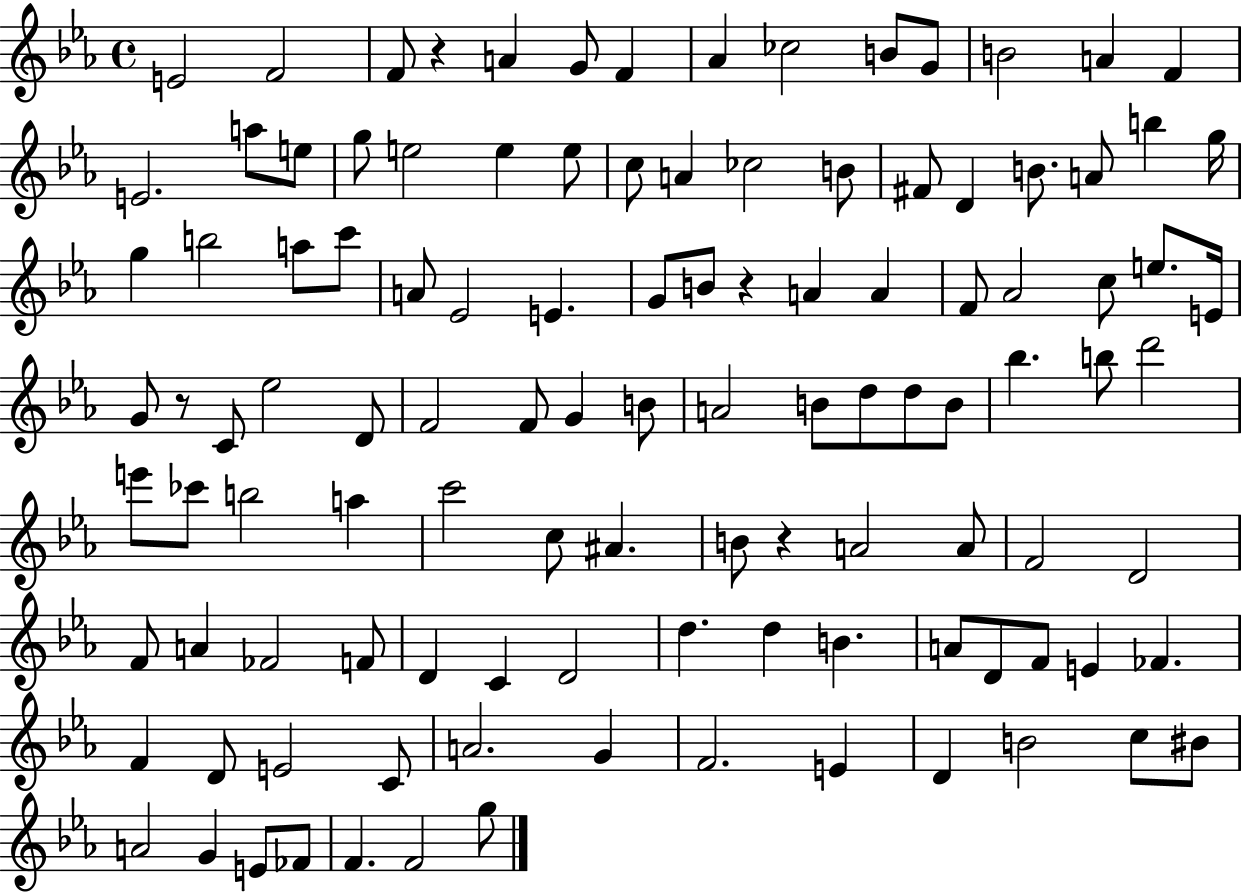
X:1
T:
M:C
L:1/8
K:Eb
=E4 F4 | F z2 =A2 G F2 | A2 _c4 =B G | =B4 =A2 F2 |
=E6 =a =e | g =e4 =e2 =e | c =A2 _c4 =B | ^F D2 =B3/2 =A =b2 g/2 |
g2 =b4 =a c' | =A E4 =E3 | G =B z2 =A2 =A2 | F A4 c =e3/2 =E/2 |
G z C e4 D | F4 F G2 =B | =A4 =B d d =B | b3 =b d'4 |
=e' _c' =b4 =a2 | c'4 c ^A3 | =B z2 =A4 =A | F4 D4 |
F =A2 _F4 =F | D2 C2 D4 | d3 d2 =B3 | =A D F =E2 _F3 |
F2 D =E4 C | =A6 G2 | F6 =E2 | D2 =B4 c ^B |
=A4 G2 =E _F | F3 F4 g |]